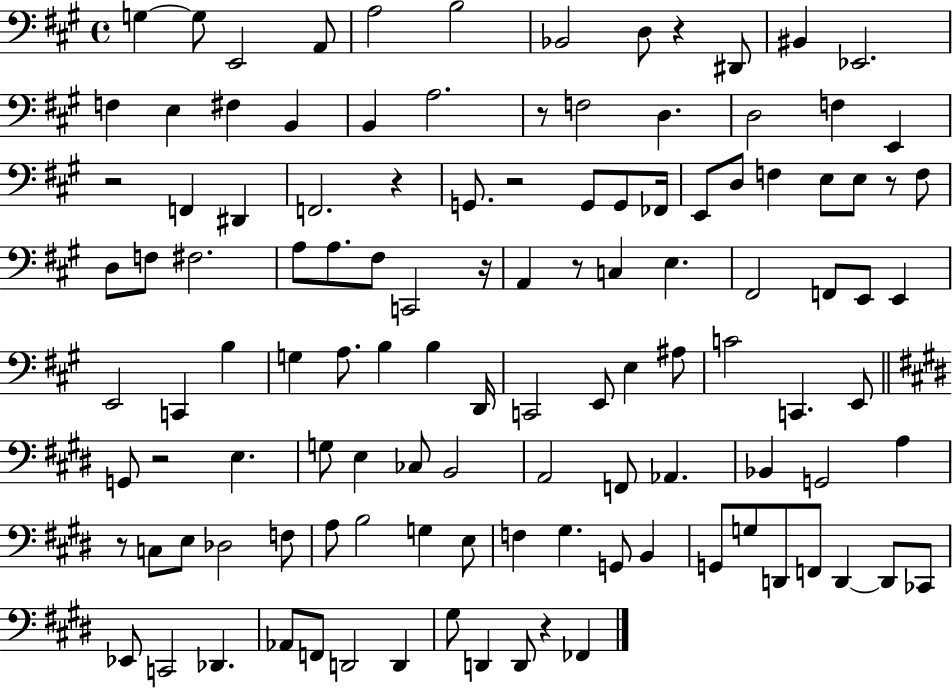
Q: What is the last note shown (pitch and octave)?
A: Fb2